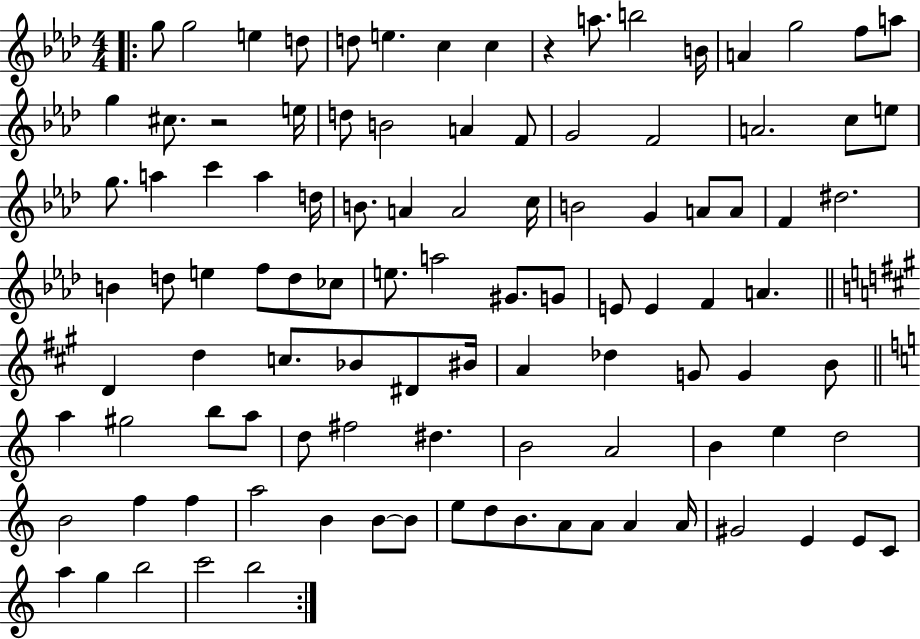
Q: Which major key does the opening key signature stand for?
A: Ab major